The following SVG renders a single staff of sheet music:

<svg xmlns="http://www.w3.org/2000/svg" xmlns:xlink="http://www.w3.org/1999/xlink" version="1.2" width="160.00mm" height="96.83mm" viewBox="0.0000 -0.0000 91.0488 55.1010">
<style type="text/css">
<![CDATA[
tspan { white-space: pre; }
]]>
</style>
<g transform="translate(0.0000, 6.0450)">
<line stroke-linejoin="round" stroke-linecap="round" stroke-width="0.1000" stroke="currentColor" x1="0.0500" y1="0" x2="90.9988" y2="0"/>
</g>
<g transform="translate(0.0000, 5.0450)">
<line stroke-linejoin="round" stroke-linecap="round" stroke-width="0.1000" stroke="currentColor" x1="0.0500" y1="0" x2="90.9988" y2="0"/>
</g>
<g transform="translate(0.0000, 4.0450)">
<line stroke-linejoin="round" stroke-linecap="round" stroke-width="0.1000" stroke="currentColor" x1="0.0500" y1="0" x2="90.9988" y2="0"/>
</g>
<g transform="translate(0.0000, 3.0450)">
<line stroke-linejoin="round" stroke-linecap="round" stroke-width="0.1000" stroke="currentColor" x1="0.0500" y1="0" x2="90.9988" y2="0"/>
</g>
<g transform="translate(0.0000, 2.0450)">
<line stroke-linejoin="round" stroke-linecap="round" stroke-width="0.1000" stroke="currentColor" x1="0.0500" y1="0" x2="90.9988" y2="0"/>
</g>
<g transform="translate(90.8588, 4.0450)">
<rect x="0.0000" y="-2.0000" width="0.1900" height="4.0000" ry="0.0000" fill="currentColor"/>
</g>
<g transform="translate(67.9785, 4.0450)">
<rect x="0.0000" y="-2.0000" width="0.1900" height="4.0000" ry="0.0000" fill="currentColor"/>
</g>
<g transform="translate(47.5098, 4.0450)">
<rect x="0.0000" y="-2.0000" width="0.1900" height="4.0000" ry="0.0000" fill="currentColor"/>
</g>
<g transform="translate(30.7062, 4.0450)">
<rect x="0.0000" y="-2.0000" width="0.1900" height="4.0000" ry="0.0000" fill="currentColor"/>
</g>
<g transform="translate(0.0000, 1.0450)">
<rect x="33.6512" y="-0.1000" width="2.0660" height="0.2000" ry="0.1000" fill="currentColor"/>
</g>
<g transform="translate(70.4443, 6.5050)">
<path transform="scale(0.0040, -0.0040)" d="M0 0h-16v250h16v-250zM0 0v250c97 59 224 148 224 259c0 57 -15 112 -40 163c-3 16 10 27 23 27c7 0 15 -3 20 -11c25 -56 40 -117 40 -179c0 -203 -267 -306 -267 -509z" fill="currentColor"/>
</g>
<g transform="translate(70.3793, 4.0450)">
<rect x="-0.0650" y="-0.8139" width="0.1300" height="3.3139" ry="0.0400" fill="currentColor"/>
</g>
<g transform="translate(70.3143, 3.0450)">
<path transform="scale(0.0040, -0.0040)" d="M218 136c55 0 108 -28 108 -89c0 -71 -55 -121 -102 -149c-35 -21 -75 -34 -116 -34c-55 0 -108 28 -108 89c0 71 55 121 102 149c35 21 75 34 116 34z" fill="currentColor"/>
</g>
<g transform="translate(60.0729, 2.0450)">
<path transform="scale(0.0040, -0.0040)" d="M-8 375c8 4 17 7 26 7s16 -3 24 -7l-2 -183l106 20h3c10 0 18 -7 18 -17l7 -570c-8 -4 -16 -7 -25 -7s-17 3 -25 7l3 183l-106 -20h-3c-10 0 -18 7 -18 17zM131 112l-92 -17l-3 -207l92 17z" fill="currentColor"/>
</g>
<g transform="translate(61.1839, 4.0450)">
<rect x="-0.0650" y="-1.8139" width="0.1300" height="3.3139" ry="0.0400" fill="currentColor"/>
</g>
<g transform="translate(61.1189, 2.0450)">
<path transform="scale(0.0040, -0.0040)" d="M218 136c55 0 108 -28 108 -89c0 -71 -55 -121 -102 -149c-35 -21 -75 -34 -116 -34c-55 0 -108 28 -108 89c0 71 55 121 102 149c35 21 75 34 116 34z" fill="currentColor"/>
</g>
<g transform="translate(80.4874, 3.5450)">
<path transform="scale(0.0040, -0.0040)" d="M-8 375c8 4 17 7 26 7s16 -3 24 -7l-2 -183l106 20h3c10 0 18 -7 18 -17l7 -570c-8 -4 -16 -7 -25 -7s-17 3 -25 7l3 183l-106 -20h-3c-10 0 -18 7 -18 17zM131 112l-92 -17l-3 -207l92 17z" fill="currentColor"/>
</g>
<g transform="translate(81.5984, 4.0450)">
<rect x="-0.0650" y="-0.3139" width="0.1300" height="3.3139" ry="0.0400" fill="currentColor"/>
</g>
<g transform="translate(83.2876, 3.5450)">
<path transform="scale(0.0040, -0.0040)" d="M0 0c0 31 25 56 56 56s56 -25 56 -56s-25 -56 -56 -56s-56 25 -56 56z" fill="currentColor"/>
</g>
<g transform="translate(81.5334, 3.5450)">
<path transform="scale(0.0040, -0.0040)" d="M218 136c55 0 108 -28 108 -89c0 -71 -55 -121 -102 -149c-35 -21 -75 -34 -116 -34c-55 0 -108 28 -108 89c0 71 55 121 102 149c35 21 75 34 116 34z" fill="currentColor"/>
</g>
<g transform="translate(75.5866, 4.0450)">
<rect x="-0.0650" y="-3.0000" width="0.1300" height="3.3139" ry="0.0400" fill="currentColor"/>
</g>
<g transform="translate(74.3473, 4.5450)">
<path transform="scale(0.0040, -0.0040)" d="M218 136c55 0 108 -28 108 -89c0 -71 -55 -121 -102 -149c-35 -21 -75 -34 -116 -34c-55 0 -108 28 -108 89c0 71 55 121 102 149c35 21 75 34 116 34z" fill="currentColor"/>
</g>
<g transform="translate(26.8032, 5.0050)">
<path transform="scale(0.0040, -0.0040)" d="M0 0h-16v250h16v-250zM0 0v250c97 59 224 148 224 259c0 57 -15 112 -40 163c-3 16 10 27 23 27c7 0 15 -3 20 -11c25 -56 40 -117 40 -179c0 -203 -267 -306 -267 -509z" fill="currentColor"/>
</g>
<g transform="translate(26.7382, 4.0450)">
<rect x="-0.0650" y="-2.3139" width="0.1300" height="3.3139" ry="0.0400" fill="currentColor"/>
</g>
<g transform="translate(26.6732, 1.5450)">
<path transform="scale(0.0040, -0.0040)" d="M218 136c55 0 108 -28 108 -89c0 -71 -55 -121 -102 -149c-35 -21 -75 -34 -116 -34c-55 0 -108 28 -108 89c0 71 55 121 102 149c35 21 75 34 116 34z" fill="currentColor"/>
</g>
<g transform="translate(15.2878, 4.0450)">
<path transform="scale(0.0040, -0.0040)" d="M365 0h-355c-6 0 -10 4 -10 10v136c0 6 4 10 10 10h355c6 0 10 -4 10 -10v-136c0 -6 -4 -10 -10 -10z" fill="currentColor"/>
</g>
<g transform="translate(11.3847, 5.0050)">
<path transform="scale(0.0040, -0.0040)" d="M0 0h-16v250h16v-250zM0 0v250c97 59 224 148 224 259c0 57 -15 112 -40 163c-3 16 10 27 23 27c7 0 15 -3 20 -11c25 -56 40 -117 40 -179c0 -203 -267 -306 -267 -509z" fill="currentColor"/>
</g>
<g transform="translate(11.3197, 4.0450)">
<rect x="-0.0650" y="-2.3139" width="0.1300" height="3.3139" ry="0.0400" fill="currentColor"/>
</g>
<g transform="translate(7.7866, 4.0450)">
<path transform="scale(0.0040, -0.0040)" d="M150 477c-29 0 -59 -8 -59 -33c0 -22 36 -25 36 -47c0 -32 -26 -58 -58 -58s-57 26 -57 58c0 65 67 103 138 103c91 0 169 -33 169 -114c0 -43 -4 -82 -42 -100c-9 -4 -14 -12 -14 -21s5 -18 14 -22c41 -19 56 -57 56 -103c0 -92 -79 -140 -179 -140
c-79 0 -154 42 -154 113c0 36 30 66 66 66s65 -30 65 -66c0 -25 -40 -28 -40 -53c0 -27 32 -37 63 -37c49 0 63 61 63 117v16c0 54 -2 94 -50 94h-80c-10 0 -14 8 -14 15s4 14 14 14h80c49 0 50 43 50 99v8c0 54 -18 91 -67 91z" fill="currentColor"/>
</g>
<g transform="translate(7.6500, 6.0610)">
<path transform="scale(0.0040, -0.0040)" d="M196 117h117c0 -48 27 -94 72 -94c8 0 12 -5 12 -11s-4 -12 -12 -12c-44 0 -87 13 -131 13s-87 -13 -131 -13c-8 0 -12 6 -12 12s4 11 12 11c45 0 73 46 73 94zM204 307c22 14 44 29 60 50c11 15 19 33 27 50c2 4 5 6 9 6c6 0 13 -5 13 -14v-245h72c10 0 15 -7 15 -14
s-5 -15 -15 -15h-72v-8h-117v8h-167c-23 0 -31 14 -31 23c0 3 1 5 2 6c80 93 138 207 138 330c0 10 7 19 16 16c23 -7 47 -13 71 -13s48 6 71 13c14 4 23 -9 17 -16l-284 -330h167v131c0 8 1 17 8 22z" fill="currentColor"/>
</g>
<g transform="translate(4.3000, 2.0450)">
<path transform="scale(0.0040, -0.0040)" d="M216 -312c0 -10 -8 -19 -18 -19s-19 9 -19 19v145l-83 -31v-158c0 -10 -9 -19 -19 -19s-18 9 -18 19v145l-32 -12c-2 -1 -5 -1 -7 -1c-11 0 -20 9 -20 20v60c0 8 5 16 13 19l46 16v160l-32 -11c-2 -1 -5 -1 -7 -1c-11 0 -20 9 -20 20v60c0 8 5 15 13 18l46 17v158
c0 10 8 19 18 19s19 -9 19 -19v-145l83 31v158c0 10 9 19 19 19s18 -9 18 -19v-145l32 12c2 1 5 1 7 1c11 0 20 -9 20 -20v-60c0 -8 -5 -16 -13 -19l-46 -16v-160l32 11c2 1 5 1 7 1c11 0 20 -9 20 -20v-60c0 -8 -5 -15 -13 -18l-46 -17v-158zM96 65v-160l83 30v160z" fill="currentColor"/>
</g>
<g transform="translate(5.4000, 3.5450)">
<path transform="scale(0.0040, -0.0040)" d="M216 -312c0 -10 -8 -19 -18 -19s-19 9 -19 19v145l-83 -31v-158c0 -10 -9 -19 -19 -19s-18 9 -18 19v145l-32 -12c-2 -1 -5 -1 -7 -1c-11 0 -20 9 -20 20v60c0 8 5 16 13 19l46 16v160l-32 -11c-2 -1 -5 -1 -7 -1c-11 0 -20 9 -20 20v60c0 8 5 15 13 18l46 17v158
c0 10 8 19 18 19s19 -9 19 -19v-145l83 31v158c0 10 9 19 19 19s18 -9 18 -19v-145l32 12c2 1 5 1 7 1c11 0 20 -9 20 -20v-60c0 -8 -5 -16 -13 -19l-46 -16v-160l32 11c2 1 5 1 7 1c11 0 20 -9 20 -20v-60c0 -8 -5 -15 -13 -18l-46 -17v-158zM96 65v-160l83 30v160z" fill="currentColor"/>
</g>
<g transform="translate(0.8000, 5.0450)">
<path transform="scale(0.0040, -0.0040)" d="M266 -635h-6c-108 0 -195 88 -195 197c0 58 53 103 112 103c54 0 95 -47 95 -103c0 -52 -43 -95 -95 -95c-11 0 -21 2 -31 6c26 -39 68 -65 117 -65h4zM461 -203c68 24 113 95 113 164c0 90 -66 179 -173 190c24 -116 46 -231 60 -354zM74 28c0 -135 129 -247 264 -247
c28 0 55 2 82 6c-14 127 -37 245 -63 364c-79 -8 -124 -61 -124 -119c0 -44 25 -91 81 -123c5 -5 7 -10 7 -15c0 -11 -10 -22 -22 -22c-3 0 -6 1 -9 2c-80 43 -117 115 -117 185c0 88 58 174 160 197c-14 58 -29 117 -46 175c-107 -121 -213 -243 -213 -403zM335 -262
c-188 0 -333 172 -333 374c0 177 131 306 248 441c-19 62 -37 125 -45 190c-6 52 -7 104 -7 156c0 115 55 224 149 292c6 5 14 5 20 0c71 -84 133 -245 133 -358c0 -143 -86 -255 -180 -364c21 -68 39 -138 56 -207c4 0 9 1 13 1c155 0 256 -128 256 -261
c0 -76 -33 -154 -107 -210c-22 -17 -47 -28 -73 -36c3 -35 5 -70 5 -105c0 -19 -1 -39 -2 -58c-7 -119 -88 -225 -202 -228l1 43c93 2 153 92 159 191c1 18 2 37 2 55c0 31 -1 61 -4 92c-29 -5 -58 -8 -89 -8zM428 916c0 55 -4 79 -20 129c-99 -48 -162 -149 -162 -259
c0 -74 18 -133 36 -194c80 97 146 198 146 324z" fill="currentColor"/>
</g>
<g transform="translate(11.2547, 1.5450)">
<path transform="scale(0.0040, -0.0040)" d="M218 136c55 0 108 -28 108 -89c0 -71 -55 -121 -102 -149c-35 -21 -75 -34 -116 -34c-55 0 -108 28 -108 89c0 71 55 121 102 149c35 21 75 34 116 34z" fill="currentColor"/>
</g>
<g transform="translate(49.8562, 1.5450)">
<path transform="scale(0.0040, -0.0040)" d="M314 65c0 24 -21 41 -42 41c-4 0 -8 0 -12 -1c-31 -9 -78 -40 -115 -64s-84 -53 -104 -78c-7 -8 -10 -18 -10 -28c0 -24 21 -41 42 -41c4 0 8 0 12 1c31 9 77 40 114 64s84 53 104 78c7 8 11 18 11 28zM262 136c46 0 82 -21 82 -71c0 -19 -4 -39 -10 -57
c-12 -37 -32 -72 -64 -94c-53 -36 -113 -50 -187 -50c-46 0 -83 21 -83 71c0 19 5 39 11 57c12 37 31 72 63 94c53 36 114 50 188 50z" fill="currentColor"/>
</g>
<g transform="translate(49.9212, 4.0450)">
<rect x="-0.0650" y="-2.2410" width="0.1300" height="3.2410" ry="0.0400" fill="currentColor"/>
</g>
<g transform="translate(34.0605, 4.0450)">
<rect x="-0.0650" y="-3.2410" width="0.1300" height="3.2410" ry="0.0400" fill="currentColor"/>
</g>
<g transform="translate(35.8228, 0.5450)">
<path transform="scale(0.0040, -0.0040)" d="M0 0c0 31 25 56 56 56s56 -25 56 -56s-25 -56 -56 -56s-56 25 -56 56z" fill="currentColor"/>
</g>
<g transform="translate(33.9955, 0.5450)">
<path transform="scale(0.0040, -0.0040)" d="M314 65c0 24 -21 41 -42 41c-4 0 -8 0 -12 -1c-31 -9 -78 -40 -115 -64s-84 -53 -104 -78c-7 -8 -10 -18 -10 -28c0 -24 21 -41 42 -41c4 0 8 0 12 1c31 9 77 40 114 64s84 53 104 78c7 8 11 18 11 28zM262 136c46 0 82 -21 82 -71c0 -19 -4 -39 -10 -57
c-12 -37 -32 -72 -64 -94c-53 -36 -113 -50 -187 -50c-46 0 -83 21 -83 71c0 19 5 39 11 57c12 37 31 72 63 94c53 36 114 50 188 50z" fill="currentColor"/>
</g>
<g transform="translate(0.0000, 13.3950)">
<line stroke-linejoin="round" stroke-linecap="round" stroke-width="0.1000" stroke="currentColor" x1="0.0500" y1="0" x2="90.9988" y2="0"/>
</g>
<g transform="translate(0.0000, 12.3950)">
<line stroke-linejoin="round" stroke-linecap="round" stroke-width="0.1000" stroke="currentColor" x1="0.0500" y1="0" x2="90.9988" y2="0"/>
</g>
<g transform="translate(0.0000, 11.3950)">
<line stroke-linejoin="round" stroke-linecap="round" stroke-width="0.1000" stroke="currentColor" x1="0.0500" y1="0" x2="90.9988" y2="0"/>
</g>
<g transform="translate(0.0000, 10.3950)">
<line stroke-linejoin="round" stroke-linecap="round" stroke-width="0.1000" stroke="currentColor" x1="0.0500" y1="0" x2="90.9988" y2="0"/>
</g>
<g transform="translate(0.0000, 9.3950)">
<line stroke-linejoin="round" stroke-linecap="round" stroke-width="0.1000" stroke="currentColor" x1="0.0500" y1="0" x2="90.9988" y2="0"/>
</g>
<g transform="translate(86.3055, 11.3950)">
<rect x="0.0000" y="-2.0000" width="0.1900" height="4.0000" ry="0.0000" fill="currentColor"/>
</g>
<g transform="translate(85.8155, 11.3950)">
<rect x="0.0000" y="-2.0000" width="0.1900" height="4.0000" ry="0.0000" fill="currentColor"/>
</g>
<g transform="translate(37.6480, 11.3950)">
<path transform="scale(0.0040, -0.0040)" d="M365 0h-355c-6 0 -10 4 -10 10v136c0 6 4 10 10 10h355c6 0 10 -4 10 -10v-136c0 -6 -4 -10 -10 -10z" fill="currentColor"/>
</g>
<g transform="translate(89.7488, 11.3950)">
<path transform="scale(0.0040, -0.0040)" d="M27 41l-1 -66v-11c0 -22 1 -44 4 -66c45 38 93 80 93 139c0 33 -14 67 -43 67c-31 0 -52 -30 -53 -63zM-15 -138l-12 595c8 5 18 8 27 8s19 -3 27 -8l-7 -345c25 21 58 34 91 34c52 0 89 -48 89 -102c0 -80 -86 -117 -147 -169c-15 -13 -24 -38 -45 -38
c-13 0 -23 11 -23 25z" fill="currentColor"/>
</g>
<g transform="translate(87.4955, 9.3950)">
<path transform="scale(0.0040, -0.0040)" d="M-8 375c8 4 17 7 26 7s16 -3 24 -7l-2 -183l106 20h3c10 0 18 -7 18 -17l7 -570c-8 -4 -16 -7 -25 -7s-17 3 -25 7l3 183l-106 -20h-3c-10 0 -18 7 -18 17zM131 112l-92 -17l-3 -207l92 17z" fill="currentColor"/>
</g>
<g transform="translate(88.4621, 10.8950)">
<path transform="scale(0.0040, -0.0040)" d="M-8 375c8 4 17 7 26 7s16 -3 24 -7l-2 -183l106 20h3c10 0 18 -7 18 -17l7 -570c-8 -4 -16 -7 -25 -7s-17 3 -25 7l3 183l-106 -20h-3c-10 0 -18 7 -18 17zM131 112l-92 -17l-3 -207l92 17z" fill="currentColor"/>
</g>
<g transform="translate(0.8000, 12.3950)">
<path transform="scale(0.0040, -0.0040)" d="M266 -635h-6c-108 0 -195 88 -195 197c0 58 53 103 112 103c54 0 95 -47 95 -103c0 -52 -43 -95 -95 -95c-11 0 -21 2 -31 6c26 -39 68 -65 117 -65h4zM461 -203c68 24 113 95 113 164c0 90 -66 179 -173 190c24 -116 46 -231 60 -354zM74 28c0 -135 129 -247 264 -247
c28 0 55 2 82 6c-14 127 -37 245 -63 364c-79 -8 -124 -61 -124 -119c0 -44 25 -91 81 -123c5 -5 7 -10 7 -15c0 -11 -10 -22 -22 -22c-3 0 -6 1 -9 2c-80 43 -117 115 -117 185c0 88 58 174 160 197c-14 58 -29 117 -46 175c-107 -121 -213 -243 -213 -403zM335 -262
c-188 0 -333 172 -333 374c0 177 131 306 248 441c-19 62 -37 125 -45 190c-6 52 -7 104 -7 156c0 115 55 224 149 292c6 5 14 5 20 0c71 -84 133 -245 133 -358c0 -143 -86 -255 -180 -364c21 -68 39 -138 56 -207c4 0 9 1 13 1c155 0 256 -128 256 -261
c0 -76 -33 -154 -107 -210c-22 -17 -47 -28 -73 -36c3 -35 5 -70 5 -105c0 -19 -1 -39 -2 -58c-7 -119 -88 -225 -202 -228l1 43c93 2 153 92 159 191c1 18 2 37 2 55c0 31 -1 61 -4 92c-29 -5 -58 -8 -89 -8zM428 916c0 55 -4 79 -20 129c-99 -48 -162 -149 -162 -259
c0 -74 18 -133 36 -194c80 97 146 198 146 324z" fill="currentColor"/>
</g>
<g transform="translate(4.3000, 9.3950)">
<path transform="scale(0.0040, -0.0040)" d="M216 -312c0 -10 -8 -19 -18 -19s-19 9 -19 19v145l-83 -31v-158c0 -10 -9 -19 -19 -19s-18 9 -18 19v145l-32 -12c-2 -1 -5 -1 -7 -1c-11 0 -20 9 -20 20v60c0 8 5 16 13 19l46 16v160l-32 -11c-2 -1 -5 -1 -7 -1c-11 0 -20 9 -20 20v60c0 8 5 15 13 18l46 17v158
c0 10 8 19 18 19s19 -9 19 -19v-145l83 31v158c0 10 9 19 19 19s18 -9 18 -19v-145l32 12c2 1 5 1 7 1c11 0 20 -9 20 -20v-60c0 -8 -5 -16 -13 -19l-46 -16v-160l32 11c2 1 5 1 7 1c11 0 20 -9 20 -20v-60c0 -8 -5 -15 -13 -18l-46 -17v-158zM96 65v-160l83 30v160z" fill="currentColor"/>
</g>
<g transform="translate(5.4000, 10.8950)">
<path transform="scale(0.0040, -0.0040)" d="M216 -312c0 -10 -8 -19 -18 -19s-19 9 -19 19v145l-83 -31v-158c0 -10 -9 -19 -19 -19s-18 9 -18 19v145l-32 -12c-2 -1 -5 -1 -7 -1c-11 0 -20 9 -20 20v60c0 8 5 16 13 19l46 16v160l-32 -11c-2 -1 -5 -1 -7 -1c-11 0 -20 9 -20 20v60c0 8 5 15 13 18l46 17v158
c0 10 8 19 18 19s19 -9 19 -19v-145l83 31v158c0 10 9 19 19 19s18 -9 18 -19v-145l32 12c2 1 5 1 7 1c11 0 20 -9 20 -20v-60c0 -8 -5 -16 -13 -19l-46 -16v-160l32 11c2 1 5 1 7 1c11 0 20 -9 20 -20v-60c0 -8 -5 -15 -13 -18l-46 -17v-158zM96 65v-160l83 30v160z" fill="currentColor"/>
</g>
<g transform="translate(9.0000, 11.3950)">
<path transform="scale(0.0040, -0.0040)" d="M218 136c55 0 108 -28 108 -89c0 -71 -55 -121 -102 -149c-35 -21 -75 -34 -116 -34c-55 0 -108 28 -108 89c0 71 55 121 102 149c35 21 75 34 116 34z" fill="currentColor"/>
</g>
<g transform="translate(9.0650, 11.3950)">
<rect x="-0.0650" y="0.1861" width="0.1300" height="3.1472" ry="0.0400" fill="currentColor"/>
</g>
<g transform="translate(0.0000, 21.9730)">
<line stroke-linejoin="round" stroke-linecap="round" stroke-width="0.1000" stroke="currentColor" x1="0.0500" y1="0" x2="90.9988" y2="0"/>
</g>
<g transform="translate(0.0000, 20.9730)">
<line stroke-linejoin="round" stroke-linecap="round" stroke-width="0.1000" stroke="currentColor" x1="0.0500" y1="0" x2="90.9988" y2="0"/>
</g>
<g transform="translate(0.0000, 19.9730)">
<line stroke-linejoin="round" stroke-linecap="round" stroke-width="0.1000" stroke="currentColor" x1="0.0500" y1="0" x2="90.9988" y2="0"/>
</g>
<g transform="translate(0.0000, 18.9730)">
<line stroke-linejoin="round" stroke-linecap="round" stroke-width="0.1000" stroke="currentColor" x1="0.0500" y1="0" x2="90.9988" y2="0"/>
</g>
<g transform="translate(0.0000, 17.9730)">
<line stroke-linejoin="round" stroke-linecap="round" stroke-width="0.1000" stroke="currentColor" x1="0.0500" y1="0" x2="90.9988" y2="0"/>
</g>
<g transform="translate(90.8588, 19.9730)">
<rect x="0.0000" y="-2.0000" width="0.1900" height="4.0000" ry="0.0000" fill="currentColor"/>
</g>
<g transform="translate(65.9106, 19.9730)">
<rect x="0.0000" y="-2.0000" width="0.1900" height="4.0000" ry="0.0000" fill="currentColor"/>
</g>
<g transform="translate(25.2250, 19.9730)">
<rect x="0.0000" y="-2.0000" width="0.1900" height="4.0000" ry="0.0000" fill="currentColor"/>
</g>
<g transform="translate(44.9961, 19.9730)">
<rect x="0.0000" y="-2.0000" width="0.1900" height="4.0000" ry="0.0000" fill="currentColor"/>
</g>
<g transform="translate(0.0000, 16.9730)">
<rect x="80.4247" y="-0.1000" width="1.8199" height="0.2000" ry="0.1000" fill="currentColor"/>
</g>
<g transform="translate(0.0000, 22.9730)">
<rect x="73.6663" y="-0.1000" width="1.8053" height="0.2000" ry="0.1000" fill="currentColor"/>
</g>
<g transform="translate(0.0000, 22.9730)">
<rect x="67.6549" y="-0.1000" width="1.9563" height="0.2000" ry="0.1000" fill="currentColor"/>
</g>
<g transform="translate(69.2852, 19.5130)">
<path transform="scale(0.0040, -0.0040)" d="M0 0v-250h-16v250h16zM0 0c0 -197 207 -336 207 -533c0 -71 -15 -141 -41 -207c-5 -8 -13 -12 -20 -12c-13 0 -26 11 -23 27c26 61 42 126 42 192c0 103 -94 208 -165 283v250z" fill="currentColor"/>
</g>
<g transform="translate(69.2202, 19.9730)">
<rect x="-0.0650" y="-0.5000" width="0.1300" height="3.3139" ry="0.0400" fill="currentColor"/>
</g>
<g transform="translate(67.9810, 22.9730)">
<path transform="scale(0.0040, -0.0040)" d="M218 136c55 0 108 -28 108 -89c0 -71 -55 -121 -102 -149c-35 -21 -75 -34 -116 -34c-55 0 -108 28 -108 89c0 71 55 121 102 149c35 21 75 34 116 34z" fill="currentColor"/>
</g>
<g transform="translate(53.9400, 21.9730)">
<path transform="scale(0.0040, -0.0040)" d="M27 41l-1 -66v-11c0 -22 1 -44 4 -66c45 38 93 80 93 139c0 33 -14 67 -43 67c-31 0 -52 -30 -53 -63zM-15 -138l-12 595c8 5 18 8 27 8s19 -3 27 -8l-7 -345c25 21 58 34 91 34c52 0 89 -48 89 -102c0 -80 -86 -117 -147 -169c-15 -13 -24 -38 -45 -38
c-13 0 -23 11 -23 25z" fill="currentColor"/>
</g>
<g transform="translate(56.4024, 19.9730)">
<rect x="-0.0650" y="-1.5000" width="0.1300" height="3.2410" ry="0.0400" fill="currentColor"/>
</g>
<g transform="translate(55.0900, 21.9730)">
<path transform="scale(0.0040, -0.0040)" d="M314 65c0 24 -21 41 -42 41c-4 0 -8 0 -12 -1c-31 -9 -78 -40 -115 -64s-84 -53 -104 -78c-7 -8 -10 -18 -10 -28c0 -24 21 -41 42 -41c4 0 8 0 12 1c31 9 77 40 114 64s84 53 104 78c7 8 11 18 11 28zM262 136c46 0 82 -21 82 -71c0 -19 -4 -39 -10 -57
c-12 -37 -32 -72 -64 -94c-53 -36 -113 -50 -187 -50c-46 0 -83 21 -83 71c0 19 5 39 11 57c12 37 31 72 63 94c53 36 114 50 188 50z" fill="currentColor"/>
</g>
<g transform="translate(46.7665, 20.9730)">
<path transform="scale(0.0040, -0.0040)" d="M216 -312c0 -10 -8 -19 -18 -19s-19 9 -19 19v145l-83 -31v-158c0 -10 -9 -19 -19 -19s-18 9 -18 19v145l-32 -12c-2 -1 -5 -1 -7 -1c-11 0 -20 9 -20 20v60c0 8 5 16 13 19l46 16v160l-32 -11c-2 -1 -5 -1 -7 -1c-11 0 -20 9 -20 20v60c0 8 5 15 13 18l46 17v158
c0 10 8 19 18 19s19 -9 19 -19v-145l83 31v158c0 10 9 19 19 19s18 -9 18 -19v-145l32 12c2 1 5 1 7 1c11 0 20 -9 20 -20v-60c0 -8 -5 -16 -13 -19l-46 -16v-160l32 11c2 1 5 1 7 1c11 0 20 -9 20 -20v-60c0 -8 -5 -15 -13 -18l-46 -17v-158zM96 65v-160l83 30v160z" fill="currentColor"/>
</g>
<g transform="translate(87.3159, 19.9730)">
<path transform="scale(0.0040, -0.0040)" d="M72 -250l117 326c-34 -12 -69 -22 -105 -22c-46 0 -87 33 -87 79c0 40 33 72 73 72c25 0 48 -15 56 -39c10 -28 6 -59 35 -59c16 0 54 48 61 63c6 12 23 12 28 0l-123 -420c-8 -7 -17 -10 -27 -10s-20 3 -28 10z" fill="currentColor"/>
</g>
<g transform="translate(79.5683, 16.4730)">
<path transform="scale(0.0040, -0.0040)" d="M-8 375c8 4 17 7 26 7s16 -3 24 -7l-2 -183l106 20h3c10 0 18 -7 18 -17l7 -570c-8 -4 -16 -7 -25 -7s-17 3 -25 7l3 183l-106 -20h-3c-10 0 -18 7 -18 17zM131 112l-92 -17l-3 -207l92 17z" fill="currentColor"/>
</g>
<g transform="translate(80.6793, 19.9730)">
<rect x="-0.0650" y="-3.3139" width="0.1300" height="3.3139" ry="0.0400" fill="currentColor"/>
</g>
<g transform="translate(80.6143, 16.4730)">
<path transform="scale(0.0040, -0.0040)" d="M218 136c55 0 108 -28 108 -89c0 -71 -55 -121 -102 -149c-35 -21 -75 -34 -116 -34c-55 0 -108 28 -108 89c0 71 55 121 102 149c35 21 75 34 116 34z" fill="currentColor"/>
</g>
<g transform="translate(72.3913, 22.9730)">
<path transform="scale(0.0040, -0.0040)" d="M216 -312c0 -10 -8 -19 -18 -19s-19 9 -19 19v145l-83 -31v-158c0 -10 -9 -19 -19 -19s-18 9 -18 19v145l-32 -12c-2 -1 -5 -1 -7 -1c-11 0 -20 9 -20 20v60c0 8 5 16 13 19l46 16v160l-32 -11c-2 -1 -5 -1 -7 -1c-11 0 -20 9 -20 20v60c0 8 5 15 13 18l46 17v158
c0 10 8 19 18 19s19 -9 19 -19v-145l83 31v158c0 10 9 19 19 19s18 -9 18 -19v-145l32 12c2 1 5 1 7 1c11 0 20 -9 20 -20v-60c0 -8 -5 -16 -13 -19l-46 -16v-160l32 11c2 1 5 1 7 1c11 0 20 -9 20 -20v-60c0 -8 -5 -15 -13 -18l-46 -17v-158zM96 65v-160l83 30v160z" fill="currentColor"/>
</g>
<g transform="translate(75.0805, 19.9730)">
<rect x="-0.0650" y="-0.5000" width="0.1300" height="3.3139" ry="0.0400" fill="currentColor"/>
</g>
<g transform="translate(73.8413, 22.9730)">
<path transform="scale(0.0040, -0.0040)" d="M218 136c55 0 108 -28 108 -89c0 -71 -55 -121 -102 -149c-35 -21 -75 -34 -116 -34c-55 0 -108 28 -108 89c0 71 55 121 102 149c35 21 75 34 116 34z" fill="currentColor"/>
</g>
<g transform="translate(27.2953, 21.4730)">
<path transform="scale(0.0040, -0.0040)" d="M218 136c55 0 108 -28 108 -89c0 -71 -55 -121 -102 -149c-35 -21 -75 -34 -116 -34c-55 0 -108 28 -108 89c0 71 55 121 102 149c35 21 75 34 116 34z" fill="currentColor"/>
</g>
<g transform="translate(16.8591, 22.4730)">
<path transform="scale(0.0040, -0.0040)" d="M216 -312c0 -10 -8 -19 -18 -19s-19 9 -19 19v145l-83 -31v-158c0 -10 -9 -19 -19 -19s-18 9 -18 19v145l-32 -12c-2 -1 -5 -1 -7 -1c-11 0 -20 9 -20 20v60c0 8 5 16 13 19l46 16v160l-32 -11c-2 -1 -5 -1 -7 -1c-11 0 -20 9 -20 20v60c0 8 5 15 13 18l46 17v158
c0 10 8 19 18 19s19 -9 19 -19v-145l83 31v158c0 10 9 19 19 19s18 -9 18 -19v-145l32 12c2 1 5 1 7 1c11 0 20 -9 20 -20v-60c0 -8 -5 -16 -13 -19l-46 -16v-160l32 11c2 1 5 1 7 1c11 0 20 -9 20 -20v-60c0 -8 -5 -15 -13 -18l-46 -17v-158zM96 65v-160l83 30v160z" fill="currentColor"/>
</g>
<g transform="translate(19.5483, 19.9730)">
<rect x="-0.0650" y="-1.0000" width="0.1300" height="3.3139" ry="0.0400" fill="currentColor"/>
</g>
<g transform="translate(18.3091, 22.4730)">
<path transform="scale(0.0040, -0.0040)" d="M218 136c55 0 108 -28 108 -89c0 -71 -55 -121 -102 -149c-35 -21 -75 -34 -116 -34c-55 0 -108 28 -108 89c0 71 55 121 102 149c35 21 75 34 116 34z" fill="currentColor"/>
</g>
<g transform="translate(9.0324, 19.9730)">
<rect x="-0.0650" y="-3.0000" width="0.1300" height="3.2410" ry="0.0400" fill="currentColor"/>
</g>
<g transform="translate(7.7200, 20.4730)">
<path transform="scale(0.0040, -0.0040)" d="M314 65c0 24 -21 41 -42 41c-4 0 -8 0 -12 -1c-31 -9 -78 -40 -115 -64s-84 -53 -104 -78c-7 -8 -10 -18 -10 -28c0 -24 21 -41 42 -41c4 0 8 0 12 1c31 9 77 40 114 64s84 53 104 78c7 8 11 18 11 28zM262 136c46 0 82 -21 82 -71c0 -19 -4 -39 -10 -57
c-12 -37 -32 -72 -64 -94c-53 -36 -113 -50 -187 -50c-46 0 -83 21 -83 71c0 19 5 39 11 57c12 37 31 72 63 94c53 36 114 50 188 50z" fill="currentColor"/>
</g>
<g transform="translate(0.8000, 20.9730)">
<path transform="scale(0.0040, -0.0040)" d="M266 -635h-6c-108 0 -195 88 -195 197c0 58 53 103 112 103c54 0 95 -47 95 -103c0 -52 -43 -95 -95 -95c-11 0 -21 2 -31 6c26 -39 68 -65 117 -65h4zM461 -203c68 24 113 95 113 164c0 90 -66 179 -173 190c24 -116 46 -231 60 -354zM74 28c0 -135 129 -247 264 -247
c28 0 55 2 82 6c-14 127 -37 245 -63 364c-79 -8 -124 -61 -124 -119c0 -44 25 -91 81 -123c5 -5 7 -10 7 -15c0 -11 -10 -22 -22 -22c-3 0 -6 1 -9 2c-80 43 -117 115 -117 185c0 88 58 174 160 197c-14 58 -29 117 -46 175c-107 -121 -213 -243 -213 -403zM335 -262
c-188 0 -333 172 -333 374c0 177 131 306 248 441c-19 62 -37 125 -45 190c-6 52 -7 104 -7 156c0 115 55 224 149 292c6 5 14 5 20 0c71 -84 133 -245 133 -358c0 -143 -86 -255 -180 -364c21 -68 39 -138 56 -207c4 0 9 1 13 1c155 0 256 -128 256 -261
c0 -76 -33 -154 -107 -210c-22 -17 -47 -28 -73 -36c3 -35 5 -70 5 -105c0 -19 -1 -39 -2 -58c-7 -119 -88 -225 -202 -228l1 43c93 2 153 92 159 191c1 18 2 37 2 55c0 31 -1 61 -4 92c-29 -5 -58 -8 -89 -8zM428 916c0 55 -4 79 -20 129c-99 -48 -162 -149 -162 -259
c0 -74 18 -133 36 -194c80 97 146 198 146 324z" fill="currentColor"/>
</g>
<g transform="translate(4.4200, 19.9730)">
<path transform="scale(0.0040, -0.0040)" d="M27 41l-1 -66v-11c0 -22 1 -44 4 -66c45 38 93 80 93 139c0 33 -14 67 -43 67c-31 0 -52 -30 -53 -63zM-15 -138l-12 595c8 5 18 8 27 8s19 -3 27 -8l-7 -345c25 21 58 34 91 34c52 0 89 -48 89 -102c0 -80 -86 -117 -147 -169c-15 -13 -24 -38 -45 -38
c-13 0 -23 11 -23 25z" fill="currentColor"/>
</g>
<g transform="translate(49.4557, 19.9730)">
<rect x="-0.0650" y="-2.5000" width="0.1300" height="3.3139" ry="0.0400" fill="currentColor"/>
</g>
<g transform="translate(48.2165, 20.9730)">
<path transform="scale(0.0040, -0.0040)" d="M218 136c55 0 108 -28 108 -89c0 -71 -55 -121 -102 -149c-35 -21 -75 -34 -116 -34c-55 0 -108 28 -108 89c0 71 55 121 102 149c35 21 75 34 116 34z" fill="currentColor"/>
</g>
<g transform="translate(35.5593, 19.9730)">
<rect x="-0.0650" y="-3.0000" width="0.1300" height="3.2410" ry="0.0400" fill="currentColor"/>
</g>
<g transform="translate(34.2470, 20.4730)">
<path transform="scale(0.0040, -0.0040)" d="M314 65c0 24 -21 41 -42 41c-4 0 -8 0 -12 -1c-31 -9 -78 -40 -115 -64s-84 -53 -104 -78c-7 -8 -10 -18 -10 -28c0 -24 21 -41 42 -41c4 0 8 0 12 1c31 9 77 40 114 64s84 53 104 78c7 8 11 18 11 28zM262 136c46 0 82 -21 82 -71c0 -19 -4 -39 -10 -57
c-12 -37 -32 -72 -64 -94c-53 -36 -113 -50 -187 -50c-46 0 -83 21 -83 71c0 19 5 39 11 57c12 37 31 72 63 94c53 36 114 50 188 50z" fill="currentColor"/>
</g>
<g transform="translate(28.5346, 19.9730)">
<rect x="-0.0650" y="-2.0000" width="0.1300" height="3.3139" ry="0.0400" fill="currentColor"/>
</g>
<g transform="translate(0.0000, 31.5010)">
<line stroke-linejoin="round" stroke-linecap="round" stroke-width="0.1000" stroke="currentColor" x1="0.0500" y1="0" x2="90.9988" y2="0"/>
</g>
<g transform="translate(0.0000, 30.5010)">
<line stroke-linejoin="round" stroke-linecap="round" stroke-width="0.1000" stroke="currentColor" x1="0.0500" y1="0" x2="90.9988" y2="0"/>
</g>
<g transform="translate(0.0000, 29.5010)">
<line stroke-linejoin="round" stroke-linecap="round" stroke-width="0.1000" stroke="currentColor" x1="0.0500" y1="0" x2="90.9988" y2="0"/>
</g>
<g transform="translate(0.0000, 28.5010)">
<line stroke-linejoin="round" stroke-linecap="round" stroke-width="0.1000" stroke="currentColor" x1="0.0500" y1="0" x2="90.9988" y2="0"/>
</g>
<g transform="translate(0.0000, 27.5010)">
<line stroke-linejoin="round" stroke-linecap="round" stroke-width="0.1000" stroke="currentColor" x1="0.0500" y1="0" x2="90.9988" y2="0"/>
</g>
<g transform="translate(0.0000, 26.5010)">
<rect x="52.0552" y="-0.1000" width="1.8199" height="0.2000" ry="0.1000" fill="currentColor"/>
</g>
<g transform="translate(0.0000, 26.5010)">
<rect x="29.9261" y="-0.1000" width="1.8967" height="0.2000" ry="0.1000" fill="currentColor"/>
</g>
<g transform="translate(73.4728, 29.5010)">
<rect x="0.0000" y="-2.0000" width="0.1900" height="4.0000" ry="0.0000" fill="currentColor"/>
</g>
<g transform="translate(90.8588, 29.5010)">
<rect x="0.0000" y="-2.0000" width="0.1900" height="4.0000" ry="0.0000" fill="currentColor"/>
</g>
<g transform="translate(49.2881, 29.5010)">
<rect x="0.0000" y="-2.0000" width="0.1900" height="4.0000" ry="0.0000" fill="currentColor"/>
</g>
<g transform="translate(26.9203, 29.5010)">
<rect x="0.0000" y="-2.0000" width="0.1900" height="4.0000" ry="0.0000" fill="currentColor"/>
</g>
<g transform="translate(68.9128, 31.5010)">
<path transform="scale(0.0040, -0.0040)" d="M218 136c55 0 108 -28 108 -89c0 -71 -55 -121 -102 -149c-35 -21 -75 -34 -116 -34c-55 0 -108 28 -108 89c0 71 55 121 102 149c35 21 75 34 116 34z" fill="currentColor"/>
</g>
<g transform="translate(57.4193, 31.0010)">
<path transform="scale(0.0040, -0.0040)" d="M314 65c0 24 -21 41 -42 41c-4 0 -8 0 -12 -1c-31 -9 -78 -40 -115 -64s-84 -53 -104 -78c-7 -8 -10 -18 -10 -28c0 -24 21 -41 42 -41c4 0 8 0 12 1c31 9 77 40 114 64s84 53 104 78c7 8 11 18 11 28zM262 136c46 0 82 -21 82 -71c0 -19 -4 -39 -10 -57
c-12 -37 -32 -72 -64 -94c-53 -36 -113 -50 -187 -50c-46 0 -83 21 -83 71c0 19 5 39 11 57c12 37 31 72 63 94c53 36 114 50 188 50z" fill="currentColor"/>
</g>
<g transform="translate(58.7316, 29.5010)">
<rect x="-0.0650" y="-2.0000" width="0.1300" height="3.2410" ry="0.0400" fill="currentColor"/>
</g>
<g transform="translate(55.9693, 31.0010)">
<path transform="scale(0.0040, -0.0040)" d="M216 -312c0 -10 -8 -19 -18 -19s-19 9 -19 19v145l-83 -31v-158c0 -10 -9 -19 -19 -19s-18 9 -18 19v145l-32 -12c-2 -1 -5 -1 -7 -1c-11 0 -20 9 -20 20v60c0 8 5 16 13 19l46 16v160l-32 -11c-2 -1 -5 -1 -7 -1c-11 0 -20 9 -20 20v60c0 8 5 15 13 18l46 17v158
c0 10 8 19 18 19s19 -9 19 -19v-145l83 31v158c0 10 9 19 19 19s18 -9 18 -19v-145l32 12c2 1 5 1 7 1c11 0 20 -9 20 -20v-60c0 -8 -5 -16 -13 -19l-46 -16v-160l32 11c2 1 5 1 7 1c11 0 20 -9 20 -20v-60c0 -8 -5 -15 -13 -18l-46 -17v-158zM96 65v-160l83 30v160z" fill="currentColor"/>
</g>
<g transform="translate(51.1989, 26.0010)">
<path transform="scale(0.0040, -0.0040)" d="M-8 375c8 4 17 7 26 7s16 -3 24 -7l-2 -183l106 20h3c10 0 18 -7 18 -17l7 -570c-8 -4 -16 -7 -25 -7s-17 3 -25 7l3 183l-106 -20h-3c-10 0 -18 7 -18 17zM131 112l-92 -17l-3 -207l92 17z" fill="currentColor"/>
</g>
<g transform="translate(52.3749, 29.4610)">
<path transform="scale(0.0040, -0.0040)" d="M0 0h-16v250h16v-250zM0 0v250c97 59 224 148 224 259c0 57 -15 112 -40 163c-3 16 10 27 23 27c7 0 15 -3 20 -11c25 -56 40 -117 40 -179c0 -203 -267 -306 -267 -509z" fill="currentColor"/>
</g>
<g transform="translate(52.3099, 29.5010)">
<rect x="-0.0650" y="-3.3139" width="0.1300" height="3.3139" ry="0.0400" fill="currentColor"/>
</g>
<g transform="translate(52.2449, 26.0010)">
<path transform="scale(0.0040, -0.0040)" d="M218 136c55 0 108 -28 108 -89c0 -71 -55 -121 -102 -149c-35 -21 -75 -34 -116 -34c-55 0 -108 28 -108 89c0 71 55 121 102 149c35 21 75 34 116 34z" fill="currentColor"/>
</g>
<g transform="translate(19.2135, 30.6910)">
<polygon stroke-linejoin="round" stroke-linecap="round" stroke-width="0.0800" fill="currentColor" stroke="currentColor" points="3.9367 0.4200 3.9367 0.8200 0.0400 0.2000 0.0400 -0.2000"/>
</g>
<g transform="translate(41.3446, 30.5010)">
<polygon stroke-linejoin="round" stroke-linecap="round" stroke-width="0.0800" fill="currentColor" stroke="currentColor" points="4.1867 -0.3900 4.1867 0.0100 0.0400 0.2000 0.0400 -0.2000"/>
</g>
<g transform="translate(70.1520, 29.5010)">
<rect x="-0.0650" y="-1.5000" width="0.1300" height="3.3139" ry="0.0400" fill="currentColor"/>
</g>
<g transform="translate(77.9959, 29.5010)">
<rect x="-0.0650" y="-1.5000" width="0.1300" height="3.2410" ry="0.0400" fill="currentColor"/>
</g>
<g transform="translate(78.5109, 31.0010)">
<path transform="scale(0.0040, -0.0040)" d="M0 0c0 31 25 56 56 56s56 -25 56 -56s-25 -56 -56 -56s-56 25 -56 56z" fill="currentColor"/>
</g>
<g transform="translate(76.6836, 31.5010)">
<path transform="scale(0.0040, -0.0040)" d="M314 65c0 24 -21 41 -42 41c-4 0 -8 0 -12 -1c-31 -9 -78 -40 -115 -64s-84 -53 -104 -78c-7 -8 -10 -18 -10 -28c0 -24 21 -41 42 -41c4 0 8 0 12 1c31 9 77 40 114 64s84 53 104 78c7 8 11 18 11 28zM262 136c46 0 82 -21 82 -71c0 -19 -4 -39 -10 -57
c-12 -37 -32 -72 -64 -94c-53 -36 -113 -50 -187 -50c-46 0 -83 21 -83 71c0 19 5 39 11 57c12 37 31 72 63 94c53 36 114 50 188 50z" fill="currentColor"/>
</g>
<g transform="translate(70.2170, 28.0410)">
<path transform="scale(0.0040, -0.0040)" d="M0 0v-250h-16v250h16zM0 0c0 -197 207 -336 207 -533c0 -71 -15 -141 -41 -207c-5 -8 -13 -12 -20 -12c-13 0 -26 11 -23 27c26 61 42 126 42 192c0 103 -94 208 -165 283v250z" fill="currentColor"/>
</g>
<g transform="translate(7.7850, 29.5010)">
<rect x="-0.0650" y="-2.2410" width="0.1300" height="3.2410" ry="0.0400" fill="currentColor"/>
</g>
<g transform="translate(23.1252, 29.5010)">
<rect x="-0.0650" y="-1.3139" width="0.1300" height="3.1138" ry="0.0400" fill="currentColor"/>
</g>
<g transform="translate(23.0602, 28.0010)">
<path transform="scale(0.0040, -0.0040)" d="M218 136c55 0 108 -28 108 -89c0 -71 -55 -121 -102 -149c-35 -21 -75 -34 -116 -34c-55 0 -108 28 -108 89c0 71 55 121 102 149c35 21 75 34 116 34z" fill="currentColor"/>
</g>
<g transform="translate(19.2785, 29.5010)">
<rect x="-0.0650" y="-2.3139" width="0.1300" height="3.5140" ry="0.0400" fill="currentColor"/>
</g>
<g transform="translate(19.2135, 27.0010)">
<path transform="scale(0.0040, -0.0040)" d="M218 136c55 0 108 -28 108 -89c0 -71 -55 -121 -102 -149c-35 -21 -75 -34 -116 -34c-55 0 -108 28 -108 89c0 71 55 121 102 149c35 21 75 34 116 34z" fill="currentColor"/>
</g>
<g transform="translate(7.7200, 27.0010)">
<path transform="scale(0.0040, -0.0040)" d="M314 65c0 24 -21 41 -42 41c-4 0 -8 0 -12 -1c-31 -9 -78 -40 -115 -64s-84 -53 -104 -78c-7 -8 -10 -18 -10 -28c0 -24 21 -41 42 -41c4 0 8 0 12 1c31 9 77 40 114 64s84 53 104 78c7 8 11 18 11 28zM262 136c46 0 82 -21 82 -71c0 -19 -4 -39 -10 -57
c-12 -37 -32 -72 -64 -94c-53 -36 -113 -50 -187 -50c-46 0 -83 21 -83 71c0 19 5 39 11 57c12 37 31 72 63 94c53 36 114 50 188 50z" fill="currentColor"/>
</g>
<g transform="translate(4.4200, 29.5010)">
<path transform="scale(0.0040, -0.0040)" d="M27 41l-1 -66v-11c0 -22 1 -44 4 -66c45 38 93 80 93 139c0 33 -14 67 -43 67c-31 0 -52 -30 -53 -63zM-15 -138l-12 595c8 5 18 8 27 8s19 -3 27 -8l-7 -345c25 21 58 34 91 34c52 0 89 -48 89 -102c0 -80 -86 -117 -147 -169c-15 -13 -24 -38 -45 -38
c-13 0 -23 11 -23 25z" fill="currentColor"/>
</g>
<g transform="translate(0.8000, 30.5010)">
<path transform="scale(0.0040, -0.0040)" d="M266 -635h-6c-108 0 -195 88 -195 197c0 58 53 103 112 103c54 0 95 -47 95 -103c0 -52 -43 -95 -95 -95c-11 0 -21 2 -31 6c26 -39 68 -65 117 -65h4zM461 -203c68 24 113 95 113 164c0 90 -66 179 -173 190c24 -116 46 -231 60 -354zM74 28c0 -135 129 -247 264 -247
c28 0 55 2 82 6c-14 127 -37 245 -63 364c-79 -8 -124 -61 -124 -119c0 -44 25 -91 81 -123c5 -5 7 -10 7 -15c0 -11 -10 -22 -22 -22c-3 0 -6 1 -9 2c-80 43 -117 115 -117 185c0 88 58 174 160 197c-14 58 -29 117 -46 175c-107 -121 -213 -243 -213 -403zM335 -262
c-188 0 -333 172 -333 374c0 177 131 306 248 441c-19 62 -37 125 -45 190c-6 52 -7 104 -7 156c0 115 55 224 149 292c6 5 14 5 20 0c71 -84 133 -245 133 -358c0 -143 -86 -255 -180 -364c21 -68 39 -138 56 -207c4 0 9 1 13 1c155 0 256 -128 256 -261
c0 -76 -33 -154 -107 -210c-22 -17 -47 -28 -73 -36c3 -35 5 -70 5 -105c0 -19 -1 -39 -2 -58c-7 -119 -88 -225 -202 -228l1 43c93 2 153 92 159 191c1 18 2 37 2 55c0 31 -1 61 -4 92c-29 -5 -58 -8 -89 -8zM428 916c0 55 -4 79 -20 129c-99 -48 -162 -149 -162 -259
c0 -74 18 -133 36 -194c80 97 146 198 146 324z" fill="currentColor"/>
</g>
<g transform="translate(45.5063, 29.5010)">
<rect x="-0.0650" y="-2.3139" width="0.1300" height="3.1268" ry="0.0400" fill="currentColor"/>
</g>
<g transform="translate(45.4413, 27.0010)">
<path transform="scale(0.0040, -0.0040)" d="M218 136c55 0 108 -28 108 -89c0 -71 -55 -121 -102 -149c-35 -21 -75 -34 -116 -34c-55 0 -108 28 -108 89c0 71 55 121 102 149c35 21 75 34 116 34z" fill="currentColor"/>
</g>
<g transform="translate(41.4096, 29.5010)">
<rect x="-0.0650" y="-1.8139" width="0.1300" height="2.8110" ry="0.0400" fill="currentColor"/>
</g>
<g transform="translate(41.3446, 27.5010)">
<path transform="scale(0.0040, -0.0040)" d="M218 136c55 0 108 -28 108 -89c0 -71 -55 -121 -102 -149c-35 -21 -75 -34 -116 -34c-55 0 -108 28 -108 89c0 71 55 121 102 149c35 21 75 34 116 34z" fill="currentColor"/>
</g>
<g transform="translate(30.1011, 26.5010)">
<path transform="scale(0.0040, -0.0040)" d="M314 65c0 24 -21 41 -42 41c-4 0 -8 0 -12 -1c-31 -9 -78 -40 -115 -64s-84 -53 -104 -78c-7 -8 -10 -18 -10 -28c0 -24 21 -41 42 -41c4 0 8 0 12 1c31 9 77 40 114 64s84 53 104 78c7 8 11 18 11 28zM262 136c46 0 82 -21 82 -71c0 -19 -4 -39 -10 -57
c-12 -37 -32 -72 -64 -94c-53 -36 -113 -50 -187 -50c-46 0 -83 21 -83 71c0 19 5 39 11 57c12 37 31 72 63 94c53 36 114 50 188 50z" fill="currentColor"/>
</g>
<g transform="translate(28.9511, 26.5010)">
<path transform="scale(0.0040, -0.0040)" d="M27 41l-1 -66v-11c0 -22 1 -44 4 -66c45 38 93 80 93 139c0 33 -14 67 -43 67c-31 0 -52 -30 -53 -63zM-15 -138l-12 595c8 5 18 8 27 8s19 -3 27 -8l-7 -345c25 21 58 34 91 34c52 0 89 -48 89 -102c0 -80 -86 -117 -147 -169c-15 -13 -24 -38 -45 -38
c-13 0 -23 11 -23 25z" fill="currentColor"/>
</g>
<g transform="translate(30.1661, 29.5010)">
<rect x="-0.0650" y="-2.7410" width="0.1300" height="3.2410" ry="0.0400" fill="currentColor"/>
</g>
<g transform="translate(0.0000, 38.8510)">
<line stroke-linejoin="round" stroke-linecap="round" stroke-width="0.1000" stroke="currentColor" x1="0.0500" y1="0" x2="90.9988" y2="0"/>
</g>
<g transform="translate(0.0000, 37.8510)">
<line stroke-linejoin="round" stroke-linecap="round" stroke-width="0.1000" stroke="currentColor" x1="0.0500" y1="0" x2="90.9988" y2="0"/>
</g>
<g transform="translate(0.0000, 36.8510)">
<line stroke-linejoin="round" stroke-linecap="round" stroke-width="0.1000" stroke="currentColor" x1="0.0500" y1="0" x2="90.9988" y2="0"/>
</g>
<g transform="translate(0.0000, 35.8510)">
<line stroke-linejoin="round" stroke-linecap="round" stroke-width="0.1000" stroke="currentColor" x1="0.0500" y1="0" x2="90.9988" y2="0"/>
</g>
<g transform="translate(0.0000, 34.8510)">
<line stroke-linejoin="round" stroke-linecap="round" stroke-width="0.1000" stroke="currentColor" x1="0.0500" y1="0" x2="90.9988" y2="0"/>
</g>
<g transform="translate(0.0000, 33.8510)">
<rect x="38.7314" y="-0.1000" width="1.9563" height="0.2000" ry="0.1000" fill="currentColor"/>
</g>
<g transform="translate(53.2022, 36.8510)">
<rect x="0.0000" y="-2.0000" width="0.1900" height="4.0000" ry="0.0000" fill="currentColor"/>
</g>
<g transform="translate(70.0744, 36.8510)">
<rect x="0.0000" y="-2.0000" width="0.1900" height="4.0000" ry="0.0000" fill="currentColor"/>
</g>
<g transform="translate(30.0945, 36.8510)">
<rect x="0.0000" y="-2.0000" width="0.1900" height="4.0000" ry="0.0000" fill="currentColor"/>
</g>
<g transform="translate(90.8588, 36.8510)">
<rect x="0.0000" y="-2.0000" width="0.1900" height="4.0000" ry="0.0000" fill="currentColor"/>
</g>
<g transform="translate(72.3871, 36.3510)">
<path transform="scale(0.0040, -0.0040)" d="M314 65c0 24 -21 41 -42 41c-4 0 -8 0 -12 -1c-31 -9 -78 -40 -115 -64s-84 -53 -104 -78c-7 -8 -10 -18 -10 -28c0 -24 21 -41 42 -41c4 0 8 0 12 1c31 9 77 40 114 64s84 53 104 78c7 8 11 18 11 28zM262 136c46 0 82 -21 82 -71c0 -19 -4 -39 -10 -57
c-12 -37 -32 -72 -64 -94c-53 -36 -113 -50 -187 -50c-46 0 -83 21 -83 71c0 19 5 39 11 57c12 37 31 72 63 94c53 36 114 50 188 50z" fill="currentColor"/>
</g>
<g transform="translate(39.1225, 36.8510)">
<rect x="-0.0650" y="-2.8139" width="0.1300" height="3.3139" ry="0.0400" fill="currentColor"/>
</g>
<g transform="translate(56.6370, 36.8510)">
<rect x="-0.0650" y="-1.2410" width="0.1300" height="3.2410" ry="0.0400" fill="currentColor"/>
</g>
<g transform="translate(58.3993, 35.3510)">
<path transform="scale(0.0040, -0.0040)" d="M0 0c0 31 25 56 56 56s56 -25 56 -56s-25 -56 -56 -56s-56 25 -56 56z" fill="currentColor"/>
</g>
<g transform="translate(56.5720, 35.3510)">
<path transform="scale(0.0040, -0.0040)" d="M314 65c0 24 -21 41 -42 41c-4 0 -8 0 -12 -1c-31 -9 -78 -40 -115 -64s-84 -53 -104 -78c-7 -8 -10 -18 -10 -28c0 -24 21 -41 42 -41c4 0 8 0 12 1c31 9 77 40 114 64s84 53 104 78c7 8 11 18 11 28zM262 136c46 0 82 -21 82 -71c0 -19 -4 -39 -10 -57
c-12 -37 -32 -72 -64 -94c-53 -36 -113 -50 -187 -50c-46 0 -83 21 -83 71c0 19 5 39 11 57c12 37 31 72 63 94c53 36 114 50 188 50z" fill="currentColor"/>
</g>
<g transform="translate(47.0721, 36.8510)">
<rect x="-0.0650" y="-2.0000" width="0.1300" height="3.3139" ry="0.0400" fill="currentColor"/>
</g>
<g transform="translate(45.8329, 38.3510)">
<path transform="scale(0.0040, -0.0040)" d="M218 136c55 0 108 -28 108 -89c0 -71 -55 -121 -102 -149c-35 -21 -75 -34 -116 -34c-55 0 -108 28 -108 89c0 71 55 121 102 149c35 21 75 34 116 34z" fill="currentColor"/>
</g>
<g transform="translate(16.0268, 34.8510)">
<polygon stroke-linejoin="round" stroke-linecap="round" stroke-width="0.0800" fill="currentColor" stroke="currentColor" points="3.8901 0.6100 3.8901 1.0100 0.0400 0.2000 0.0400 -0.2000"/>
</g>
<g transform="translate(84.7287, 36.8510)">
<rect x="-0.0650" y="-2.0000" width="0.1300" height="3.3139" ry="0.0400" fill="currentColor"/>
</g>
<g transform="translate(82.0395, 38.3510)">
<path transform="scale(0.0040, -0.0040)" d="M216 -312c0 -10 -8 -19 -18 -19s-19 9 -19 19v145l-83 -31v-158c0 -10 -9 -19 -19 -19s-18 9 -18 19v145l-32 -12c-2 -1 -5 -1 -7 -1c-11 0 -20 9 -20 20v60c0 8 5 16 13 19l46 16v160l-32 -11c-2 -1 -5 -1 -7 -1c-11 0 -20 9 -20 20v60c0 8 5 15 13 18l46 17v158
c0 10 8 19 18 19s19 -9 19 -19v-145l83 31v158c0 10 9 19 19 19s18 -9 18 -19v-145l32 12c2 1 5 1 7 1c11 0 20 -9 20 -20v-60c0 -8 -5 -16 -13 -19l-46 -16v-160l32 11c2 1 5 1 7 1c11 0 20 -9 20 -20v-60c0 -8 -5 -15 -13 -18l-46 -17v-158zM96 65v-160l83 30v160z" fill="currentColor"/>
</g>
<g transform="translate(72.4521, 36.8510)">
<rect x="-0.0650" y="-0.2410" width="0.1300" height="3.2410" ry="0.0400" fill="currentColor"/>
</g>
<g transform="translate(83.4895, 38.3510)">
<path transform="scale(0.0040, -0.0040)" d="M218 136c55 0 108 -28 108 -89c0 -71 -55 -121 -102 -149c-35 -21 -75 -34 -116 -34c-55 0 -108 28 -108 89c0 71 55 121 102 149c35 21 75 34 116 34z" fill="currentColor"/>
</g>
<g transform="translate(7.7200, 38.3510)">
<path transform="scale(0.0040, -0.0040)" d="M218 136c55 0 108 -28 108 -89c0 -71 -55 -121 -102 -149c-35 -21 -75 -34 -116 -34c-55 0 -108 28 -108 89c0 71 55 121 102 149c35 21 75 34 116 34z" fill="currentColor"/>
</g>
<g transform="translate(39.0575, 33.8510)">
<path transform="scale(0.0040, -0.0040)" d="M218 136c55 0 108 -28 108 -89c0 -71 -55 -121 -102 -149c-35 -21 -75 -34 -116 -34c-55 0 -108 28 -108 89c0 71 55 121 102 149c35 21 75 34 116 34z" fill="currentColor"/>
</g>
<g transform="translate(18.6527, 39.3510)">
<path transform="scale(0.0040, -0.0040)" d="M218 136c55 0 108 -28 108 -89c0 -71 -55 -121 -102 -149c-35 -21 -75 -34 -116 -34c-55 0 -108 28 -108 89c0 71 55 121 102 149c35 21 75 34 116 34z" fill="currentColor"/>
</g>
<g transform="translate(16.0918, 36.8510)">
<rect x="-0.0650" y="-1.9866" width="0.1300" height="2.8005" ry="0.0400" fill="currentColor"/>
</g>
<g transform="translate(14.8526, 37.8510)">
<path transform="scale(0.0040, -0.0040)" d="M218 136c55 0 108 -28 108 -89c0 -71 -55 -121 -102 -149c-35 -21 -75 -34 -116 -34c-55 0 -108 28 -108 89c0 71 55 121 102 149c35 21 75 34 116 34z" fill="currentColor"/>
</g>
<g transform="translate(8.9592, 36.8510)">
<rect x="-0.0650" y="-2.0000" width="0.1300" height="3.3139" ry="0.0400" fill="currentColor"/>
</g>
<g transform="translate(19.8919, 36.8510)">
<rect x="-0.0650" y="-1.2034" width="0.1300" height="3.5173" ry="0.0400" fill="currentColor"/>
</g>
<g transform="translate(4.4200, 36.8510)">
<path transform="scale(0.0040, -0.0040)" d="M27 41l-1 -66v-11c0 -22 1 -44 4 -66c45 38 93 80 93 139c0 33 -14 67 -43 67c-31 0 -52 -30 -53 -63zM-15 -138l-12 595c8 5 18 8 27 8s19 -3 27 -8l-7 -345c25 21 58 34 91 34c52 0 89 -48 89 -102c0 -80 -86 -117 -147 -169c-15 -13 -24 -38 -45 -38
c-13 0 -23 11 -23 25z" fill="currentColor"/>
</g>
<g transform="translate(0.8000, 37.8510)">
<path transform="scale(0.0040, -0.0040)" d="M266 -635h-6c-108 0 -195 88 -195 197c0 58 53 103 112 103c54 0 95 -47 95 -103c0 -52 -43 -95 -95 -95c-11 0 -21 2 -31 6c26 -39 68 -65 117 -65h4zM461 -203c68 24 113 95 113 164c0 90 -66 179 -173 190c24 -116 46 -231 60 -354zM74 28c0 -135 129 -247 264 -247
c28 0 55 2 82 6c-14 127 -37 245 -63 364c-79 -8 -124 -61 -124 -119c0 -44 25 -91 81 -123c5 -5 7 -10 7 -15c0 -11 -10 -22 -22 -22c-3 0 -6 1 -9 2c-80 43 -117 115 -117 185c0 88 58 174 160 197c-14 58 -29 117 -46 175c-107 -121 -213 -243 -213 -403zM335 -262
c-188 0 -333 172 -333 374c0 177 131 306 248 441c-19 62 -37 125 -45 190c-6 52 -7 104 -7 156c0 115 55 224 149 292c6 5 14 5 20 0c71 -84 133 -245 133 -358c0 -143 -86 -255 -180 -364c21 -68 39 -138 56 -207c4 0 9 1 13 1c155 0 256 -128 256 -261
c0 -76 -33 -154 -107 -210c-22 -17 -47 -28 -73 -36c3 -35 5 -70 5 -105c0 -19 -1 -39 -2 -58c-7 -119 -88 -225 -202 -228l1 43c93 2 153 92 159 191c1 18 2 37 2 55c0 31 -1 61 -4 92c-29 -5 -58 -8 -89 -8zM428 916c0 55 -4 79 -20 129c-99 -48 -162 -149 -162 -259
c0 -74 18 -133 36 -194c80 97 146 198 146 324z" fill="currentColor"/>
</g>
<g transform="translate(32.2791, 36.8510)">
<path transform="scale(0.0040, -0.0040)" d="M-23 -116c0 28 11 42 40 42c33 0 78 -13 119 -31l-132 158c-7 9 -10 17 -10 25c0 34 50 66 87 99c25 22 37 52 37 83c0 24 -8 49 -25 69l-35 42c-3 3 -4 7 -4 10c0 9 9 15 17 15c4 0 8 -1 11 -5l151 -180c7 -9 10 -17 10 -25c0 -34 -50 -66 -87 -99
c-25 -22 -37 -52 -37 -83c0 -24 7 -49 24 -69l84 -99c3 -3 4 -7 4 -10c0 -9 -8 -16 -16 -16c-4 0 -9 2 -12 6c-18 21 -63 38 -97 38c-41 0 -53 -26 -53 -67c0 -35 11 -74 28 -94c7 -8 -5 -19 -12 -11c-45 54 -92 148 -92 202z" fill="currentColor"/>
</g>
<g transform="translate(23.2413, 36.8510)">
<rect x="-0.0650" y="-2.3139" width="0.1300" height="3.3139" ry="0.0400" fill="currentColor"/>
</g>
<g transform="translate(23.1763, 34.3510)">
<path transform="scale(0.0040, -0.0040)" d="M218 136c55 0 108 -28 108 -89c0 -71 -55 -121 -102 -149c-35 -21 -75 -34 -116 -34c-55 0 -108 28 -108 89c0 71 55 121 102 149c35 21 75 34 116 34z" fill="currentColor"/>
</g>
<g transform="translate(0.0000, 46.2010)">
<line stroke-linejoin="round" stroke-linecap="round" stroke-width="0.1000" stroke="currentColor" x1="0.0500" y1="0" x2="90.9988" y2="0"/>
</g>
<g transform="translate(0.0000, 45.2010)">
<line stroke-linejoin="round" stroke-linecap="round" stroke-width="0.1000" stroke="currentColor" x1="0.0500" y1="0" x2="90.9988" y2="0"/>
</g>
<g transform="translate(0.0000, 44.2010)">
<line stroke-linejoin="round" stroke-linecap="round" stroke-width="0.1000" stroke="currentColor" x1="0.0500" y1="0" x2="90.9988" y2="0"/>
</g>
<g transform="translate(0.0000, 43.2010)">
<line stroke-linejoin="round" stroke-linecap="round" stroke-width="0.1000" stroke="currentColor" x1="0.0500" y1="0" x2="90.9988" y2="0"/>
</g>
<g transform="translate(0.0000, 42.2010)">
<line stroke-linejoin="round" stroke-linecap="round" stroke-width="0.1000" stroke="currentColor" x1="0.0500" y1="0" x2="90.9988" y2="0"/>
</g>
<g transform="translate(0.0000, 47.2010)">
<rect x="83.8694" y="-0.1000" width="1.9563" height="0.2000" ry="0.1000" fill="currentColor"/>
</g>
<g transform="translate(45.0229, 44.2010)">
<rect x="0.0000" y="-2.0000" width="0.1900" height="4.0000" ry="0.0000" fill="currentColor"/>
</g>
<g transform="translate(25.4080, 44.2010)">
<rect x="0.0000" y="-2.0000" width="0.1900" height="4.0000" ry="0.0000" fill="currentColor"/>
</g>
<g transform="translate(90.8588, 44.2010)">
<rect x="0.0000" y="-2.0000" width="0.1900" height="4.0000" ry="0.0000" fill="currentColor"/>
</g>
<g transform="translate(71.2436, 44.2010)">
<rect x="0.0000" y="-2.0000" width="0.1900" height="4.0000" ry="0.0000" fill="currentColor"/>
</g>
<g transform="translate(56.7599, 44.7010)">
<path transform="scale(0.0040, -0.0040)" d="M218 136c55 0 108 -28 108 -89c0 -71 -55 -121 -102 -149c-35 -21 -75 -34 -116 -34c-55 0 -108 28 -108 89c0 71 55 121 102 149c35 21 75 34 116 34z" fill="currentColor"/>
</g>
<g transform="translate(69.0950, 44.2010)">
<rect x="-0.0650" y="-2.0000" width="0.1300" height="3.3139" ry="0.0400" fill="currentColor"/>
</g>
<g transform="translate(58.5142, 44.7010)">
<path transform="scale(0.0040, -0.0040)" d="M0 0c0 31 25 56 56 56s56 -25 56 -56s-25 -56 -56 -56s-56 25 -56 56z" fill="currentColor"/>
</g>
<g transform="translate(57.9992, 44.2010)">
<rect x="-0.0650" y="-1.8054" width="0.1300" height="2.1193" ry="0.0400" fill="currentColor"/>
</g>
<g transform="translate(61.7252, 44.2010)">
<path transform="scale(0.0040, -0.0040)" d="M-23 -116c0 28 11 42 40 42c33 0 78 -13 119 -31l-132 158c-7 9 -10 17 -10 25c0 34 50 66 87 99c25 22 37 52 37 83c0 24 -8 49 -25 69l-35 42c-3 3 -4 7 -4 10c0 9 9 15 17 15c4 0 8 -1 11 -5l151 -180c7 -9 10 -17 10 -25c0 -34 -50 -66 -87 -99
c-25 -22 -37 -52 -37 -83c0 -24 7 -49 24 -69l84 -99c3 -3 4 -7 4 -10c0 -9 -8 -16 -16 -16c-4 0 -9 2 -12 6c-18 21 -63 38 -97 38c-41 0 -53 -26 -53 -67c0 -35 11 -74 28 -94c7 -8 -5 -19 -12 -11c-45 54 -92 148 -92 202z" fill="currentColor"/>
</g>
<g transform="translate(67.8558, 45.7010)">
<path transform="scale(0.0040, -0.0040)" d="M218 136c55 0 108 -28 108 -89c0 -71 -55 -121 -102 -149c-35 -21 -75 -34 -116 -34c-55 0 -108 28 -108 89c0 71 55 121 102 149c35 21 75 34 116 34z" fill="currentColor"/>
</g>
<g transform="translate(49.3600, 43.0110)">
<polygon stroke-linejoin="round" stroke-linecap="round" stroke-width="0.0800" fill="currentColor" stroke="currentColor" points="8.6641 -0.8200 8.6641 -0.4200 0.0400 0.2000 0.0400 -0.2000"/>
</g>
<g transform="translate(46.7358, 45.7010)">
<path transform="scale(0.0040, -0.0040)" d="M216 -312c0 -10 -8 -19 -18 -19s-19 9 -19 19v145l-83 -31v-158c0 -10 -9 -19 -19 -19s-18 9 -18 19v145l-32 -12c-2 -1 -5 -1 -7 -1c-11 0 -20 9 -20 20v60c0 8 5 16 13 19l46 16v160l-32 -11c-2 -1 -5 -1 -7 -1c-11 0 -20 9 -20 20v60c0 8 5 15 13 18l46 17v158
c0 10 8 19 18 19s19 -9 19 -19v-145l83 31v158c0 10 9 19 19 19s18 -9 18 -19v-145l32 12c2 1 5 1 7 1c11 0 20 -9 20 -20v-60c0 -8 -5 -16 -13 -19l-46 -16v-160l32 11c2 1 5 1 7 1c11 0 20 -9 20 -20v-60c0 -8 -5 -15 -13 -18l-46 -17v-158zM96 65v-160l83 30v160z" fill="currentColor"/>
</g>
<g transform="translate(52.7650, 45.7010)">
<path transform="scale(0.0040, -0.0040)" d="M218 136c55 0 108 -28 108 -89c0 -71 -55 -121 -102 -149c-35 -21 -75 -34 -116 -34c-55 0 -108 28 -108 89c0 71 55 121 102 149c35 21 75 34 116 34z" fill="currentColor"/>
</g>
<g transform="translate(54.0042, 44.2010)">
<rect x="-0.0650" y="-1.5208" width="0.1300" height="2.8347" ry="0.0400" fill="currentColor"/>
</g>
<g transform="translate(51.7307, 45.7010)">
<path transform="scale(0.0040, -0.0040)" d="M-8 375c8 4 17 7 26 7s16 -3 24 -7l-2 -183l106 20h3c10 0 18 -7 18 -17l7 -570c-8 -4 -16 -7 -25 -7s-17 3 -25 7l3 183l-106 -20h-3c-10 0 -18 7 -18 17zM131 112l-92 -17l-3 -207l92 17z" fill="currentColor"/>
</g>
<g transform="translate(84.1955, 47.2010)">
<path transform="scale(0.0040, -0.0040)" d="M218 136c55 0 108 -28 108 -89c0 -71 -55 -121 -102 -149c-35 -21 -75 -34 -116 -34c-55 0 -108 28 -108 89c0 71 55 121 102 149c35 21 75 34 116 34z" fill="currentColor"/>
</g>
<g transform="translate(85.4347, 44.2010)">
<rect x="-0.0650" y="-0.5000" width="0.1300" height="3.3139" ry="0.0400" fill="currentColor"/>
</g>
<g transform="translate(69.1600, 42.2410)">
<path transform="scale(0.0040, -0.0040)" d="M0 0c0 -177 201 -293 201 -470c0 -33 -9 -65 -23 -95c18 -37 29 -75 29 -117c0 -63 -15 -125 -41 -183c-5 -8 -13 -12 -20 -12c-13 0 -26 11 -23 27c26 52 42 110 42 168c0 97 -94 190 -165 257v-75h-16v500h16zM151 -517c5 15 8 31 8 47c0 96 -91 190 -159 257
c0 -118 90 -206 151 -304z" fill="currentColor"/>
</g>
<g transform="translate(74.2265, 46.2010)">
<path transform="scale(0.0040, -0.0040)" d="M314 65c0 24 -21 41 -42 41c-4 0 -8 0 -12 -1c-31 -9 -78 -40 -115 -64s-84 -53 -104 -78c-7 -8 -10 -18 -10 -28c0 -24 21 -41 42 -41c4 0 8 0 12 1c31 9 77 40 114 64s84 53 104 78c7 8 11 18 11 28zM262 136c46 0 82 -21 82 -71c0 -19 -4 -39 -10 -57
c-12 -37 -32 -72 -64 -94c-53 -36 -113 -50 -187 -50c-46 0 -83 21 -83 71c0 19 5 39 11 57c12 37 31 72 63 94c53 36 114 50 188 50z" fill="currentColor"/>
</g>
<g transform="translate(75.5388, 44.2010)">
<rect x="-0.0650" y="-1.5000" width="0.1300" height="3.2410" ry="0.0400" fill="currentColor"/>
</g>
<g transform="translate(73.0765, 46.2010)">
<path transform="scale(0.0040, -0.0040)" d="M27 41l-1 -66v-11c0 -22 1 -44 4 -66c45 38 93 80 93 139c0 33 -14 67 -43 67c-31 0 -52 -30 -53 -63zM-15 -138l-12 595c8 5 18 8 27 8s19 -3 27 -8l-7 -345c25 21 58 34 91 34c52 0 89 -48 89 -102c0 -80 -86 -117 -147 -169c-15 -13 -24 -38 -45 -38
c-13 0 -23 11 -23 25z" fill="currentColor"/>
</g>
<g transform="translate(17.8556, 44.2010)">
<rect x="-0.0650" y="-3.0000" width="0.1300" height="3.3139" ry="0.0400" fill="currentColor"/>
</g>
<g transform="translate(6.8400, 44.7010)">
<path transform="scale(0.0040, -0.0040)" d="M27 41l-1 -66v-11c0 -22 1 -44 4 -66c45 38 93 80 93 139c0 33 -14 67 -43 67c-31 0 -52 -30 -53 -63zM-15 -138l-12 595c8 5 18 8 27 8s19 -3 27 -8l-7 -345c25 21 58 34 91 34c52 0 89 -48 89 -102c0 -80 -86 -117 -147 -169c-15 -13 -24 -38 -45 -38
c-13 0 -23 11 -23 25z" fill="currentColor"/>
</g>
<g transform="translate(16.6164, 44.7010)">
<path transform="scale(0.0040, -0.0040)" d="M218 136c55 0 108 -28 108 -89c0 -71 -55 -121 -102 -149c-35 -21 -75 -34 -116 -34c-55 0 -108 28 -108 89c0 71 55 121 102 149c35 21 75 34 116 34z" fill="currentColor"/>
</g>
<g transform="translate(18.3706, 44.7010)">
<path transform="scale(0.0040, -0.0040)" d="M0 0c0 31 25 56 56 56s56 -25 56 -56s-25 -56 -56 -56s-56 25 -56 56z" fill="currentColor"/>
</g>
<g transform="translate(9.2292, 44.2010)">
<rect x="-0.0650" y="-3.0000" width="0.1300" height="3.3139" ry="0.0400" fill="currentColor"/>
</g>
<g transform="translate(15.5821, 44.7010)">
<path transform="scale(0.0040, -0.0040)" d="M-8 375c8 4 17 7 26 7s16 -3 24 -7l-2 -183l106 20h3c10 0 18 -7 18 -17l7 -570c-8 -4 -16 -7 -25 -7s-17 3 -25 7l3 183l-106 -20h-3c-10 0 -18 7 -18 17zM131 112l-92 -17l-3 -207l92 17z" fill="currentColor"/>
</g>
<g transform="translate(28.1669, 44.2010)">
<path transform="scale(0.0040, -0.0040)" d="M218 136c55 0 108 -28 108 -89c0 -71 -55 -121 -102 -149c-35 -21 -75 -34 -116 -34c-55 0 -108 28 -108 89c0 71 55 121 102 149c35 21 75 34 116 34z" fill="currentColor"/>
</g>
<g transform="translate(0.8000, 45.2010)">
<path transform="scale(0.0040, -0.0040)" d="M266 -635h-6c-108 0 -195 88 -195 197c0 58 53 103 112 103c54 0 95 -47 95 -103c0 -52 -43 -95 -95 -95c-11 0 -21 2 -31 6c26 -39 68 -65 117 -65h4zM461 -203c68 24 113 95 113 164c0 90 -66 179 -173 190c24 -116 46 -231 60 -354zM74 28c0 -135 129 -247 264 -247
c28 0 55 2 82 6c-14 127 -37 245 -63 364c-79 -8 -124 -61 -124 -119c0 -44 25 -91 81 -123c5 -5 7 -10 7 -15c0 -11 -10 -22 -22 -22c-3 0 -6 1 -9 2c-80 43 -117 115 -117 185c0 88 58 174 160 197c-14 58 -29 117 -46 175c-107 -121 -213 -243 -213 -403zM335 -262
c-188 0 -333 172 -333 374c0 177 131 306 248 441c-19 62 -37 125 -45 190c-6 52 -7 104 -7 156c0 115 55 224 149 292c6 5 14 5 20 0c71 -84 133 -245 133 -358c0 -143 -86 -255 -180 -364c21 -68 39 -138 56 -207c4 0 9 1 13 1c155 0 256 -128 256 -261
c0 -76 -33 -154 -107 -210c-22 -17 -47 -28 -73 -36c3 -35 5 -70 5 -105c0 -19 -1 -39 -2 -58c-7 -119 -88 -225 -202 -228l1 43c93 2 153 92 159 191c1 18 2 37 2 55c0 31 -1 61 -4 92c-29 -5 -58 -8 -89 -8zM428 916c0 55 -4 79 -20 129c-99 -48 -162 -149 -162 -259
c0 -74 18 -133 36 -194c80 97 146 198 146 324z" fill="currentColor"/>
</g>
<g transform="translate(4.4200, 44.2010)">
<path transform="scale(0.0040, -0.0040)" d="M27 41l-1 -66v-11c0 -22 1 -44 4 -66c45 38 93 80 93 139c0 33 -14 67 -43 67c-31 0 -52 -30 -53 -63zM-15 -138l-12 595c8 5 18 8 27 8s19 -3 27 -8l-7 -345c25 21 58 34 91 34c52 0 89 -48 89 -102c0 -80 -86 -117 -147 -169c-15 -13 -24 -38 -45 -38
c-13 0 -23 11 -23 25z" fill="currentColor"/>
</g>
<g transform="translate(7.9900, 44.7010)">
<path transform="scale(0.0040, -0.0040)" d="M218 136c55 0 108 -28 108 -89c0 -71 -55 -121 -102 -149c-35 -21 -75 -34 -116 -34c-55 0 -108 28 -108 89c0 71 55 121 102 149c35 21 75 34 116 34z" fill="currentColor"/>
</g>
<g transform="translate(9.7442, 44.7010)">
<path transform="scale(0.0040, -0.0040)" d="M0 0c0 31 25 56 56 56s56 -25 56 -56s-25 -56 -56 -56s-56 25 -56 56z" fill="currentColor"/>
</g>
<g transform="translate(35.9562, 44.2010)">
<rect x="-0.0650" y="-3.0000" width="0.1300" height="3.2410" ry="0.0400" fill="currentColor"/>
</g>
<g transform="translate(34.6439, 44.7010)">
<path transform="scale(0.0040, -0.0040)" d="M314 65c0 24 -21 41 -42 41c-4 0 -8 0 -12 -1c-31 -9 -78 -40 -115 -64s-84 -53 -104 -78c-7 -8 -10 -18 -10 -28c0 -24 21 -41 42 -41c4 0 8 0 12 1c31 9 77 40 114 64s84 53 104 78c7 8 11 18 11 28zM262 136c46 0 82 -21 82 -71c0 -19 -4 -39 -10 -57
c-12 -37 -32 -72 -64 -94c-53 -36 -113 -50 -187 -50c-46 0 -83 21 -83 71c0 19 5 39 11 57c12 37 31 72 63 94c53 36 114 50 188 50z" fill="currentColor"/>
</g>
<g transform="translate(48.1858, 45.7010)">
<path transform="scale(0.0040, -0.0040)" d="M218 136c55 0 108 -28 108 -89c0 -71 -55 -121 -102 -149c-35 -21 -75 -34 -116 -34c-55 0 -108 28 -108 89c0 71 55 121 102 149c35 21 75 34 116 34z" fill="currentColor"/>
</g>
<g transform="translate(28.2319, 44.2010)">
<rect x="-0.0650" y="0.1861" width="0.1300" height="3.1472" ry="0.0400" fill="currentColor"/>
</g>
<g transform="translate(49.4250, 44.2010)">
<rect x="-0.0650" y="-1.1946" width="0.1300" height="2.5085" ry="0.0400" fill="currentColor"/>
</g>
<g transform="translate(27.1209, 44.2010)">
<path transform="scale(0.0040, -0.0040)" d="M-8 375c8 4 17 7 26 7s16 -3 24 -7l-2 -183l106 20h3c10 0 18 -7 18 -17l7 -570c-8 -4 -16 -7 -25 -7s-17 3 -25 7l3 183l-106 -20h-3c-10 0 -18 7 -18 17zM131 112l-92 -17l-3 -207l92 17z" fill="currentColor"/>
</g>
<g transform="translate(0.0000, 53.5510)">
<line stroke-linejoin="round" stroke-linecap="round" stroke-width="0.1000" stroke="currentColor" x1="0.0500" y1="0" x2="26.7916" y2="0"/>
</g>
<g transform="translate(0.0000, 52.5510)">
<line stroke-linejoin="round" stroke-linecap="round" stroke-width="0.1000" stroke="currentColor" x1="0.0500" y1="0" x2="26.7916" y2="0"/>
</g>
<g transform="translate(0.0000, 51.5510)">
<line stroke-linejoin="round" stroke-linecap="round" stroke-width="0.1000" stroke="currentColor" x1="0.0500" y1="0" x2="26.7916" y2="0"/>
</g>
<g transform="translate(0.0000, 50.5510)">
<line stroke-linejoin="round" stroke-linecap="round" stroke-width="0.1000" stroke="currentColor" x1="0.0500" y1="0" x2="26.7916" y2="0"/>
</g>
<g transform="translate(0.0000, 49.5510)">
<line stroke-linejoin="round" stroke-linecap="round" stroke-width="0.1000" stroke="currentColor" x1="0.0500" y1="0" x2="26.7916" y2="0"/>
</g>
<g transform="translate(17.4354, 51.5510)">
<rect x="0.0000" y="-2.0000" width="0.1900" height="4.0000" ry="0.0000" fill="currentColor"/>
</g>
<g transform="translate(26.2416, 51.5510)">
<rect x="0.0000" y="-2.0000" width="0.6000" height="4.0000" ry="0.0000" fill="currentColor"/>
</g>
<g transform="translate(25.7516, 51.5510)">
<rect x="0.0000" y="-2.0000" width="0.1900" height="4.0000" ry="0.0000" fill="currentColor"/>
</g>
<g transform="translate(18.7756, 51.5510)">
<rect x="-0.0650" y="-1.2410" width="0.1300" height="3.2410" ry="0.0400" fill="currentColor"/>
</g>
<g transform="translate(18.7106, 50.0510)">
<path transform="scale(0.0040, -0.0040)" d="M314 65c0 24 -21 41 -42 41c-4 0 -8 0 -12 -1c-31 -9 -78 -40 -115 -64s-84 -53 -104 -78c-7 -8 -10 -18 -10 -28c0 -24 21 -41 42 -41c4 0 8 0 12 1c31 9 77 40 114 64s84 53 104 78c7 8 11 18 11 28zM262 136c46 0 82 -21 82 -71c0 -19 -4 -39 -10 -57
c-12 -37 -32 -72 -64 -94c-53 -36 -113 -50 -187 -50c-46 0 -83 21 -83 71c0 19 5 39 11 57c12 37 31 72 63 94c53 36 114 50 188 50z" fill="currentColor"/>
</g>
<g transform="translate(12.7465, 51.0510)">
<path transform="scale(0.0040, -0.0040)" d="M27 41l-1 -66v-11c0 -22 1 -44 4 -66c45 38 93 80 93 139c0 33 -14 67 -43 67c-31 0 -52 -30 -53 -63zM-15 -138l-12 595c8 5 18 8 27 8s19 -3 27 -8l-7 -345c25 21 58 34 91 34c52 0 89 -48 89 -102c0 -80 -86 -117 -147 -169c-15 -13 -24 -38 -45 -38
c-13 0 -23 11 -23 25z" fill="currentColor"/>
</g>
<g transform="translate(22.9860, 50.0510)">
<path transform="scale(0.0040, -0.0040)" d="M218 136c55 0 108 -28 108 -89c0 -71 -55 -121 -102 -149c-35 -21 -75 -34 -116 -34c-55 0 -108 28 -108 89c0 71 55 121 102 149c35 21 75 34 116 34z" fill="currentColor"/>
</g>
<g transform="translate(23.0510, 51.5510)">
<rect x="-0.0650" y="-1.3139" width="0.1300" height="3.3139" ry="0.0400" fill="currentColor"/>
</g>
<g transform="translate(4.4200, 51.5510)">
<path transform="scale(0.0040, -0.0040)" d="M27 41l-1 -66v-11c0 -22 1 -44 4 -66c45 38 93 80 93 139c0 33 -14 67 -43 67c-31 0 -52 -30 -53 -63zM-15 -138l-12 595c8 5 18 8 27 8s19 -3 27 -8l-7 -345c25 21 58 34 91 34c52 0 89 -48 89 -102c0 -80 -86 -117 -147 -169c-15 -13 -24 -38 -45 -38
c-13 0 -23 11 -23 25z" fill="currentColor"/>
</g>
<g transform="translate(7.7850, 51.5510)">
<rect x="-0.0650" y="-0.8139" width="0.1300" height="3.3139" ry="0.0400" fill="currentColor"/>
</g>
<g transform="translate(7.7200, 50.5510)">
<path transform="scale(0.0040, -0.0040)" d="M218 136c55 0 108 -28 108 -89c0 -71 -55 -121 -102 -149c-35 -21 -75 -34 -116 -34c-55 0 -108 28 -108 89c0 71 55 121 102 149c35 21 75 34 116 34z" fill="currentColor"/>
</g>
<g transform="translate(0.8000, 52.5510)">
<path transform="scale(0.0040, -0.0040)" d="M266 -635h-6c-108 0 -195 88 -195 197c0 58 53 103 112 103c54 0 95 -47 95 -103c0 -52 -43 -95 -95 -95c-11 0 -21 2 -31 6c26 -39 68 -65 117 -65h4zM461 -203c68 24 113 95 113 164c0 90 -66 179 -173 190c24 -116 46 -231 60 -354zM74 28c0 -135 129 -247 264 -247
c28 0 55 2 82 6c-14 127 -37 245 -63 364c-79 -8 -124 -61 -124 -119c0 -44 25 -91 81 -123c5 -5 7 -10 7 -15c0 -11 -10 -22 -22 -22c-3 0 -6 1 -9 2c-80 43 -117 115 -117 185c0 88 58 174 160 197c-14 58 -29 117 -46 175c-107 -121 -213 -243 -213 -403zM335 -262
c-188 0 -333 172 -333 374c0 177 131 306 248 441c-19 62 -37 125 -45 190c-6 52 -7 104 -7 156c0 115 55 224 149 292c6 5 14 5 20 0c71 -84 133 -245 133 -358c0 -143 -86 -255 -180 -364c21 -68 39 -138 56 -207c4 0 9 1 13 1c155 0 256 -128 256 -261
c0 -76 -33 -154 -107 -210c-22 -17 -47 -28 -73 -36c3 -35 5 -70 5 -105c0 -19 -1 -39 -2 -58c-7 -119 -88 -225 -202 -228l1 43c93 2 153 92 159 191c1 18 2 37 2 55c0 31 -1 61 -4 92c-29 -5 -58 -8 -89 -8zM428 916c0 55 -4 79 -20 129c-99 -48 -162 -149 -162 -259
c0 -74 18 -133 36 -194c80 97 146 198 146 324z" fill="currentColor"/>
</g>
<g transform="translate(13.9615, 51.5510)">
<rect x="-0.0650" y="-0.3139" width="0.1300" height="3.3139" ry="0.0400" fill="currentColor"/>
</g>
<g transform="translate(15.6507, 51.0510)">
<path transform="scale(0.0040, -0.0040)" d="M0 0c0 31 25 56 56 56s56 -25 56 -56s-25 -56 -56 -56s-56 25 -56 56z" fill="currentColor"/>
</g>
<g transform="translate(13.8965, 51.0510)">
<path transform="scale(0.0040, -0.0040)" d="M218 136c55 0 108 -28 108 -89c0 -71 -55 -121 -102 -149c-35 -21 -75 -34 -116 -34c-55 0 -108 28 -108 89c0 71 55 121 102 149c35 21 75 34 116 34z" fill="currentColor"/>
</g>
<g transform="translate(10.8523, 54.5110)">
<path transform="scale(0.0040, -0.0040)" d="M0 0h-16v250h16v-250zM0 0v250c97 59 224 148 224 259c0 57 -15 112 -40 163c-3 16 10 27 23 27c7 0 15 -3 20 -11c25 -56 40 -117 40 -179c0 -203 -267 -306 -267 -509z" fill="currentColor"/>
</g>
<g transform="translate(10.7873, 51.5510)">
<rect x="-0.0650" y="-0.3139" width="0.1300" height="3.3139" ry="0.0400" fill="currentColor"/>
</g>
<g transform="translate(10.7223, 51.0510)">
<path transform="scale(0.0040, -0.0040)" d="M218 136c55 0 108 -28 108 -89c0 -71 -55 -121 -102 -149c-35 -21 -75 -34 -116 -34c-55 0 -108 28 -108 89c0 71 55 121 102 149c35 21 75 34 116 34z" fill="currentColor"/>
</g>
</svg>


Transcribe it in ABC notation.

X:1
T:
M:3/4
L:1/8
K:D
g z4 g | b6 | g4 =f2 | d A2 =c3 |
B2 z4 ||
K:F
A4 ^D2 | F2 A4 | ^G2 _E4 | C ^C2 =b2 z |
g4 g e | _a4 f g | =b ^F4 E | E6 |
F2 G D g2 | z2 a2 F2 | e6 | c4 ^F2 |
_A3 =A3 | =B2 A4 | ^F =F A3/2 z2 =F/2 | _E4 C2 |
d2 c _c3 | e4 e2 |]